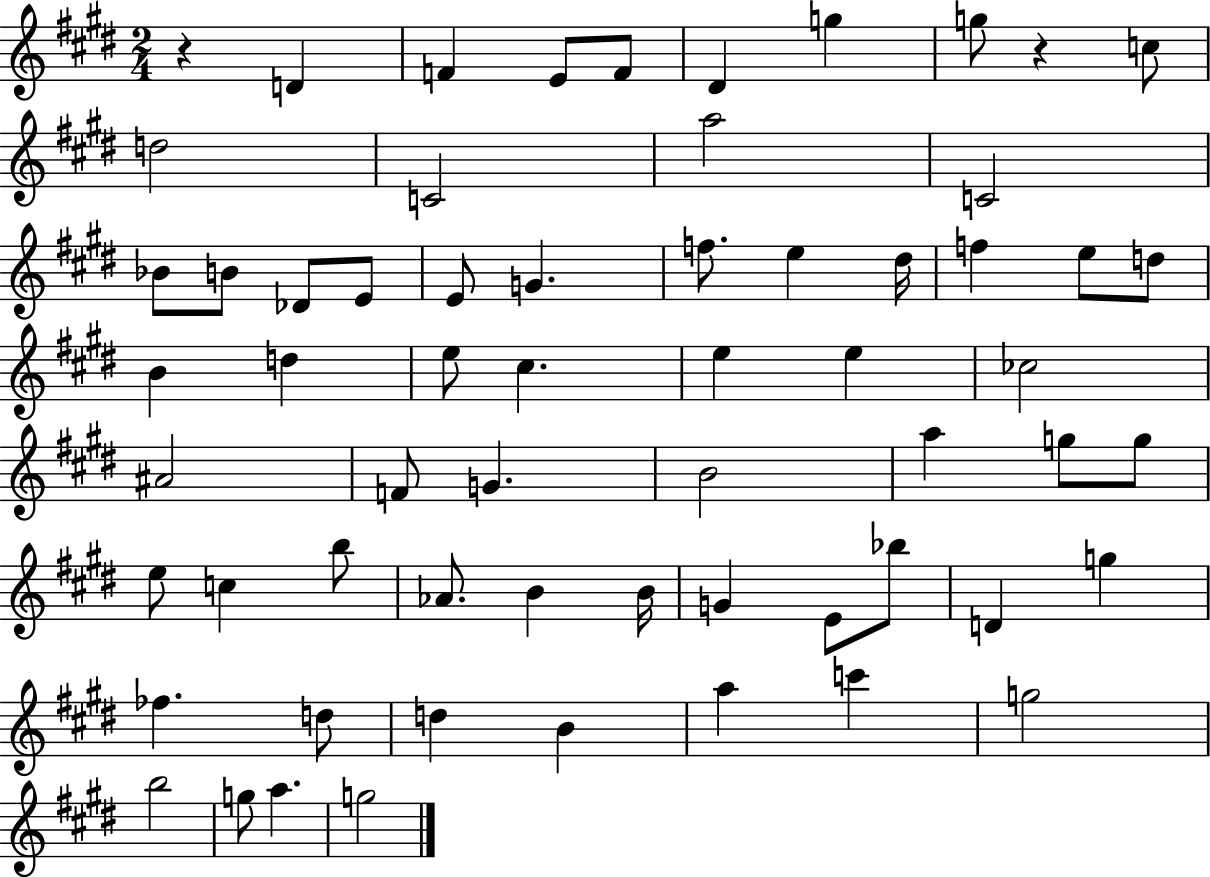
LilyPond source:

{
  \clef treble
  \numericTimeSignature
  \time 2/4
  \key e \major
  r4 d'4 | f'4 e'8 f'8 | dis'4 g''4 | g''8 r4 c''8 | \break d''2 | c'2 | a''2 | c'2 | \break bes'8 b'8 des'8 e'8 | e'8 g'4. | f''8. e''4 dis''16 | f''4 e''8 d''8 | \break b'4 d''4 | e''8 cis''4. | e''4 e''4 | ces''2 | \break ais'2 | f'8 g'4. | b'2 | a''4 g''8 g''8 | \break e''8 c''4 b''8 | aes'8. b'4 b'16 | g'4 e'8 bes''8 | d'4 g''4 | \break fes''4. d''8 | d''4 b'4 | a''4 c'''4 | g''2 | \break b''2 | g''8 a''4. | g''2 | \bar "|."
}